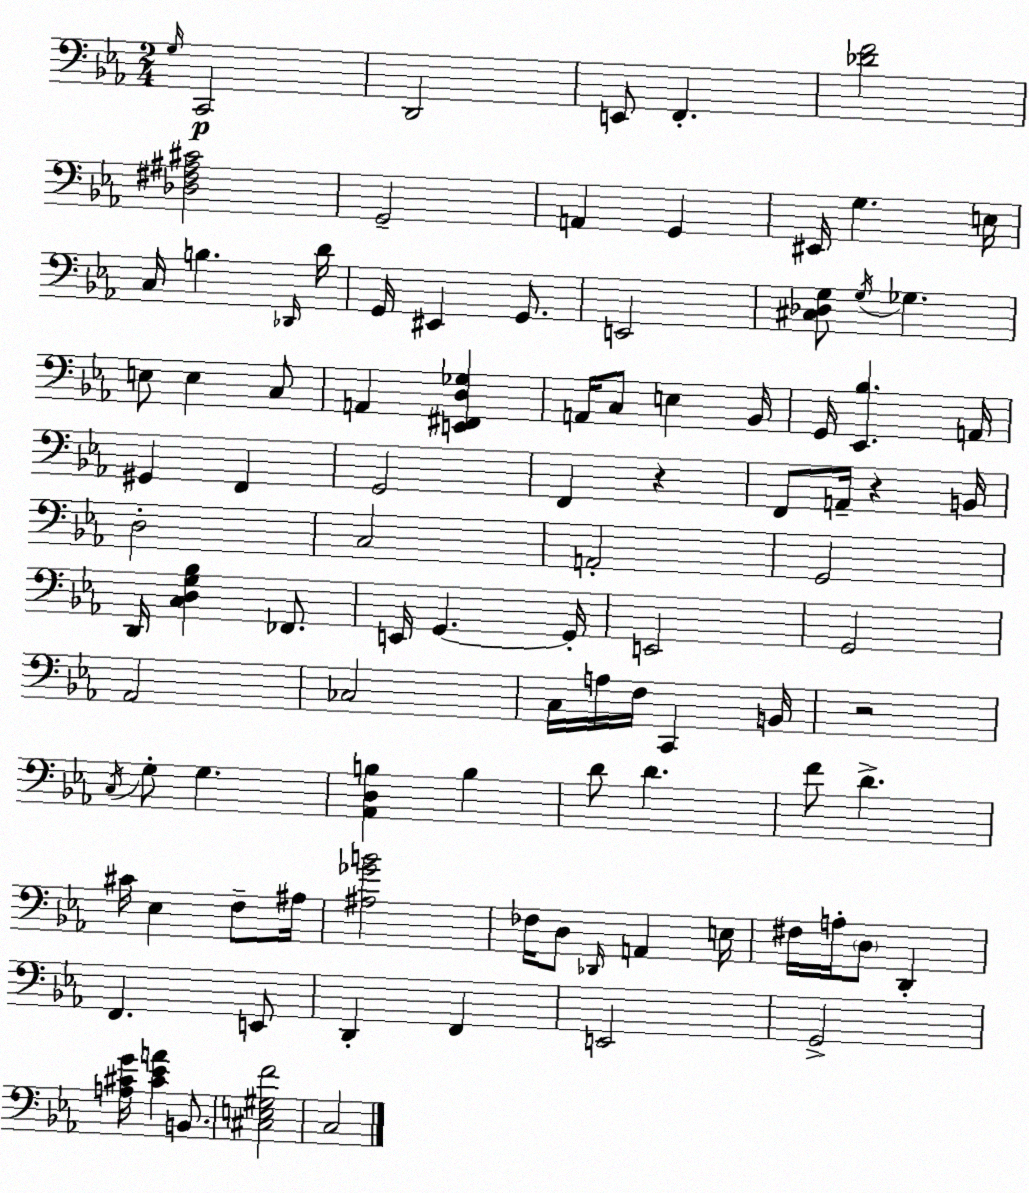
X:1
T:
M:2/4
L:1/8
K:Eb clef=bass
{G,/2} !p!C,,4 | D,,4 | =E,, .F,,3 | [_DF]4 |
[_D,^F,^A,^C]4 | !tenuto!G,,4 | =A,,2 G,,2 | ^E,,/2 G,3 =E,/2 |
C,/2 =B,3 {_D,,/2} =D/2 | G,,/2 ^E,,2 G,,3/2 | =E,,4 | [^C,_D,G,] {/G,/2} _G,3 |
=E, =E,2 C, | =A,,2 [=E,,^F,,D,_G,]2 | =A,,/2 C, =E,2 B,,/2 | G,,/2 [E,,B,]3 =A,,/2 |
^G,,2 F,,2 | G,,4 | F,,2 z2 | F,, !tenuto!=A,,/2 z2 =B,,/2 |
.D,4 | C,4 | .=A,,4 | G,,4 |
D,,/2 [C,D,G,B,]2 _F,,3/2 | =E,,/2 G,,3- .G,,/2 | =E,,4 | G,,4 |
A,,4 | _C,4 | C,/2 =A,/2 F,/2 C,,2 =B,,/2 | z4 |
{/C,/2} .G, G,3 | [A,,D,=B,]2 =B,2 | D D3 | F !accent!D3 |
^C/2 E,2 !tenuto!F, ^A,/2 | [^A,_G=B]4 | _F,/2 D, {_D,,/2} =A,,2 =E,/2 | ^F,/2 .=A,/2 D, .D,,2 |
F,,3 =E,, | .D,,2 F,,2 | =E,,4 | !accent!G,,4 |
[=A,^CG]/2 [^CE=A]2 =B,,3/2 | [^C,=E,^G,F]4 | C,4 |]